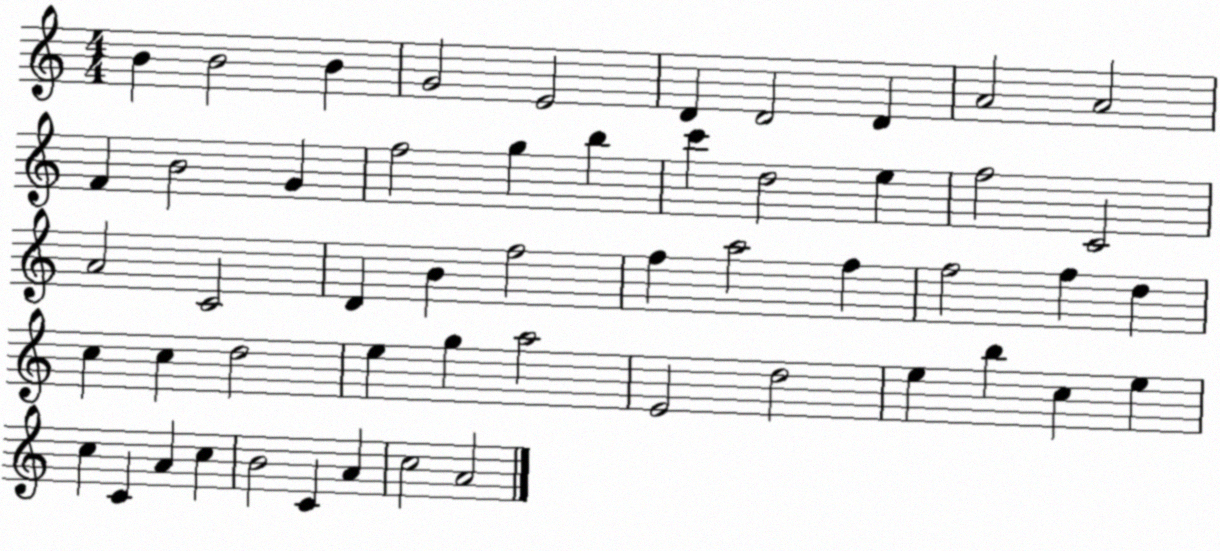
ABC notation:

X:1
T:
M:4/4
L:1/8
K:C
B2 B4 B2 | G4 E4 | D2 D4 D2 | A4 A4 |
F2 B4 G2 | f4 g2 b2 | c'2 d4 e2 | f4 C4 |
A4 C4 | D2 B2 f4 | f2 a4 f2 | f4 f2 d2 |
c2 c2 d4 | e2 g2 a4 | E4 d4 | e2 b2 c2 e2 |
c2 C2 A2 c2 | B4 C2 A2 | c4 A4 |]